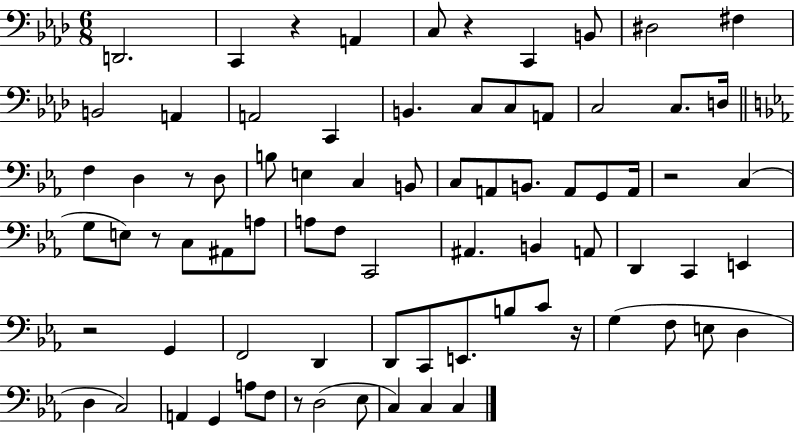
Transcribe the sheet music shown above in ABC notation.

X:1
T:
M:6/8
L:1/8
K:Ab clef=bass
=D,,6 | C,,2 z2 =A,,2 | C, z2 C,,2 =B,, | ^D,4 ^F,2 |
=B,,4 =A,,2 | =A,,4 C,,2 | =B,,3 C, C, =A,, | C,4 C,3/2 =D,/2 ||
K:Cm clef=bass
F,2 D,2 z D, | =B, =E,2 C,2 =B,, | C, =A,, =B,,3/2 =A,, G,, =A,,/2 | z4 (C,2 |
G, =E,) z C, ^A,, =A, | =A, F, C,,4 | ^A,,3 =B,,2 =A,, | D,,2 C,,2 =E,,2 |
z4 G,,2 | F,,4 D,,2 | D,, C,, =E,,3/2 =B, C z/2 | (G,2 F, =E, D,2 |
D,2 C,4) | =A,,2 G,,2 =A, F, | z (D,4 E, | C,2) C,2 C,2 |]